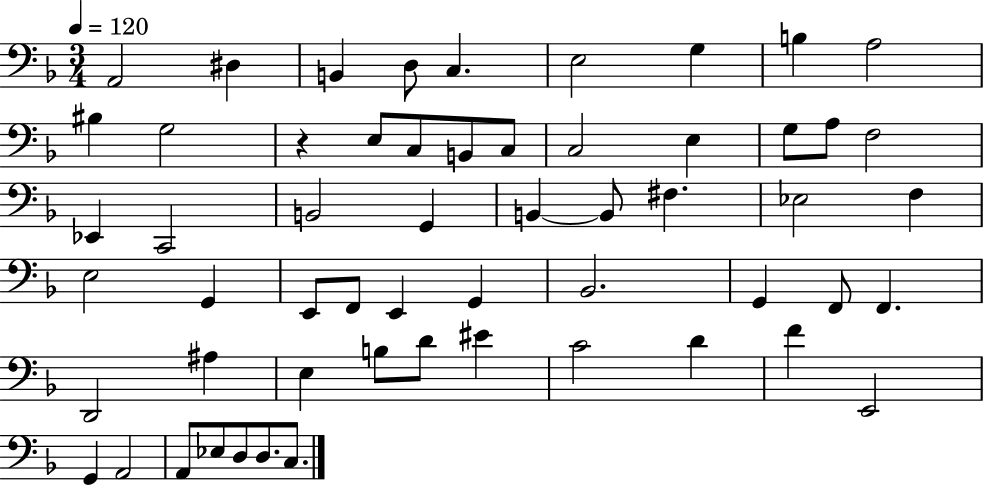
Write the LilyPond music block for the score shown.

{
  \clef bass
  \numericTimeSignature
  \time 3/4
  \key f \major
  \tempo 4 = 120
  a,2 dis4 | b,4 d8 c4. | e2 g4 | b4 a2 | \break bis4 g2 | r4 e8 c8 b,8 c8 | c2 e4 | g8 a8 f2 | \break ees,4 c,2 | b,2 g,4 | b,4~ b,8 fis4. | ees2 f4 | \break e2 g,4 | e,8 f,8 e,4 g,4 | bes,2. | g,4 f,8 f,4. | \break d,2 ais4 | e4 b8 d'8 eis'4 | c'2 d'4 | f'4 e,2 | \break g,4 a,2 | a,8 ees8 d8 d8. c8. | \bar "|."
}